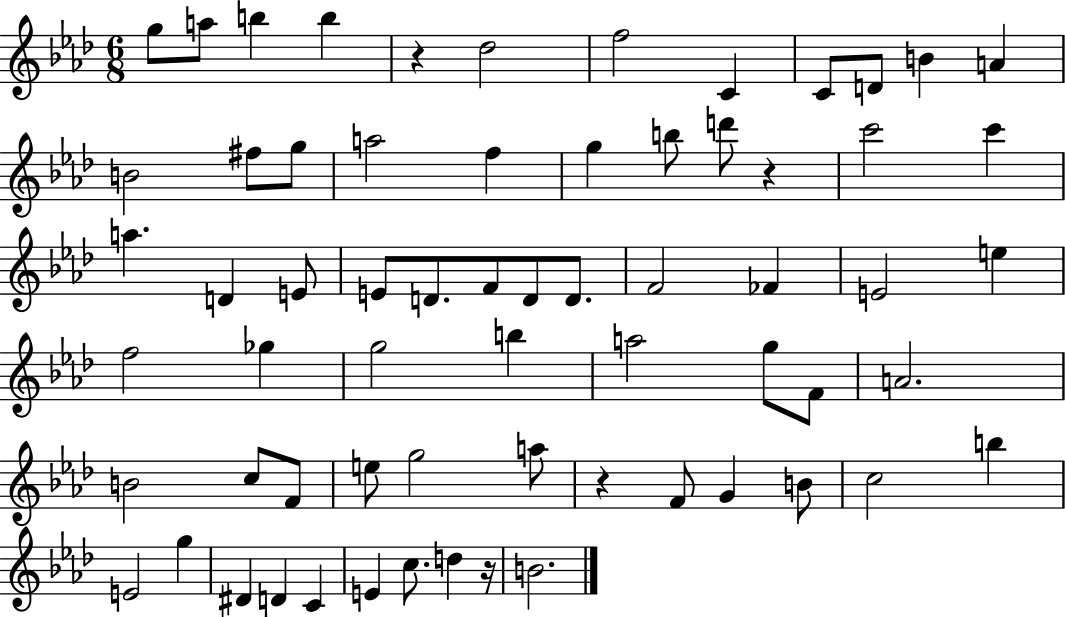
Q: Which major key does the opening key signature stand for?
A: Ab major